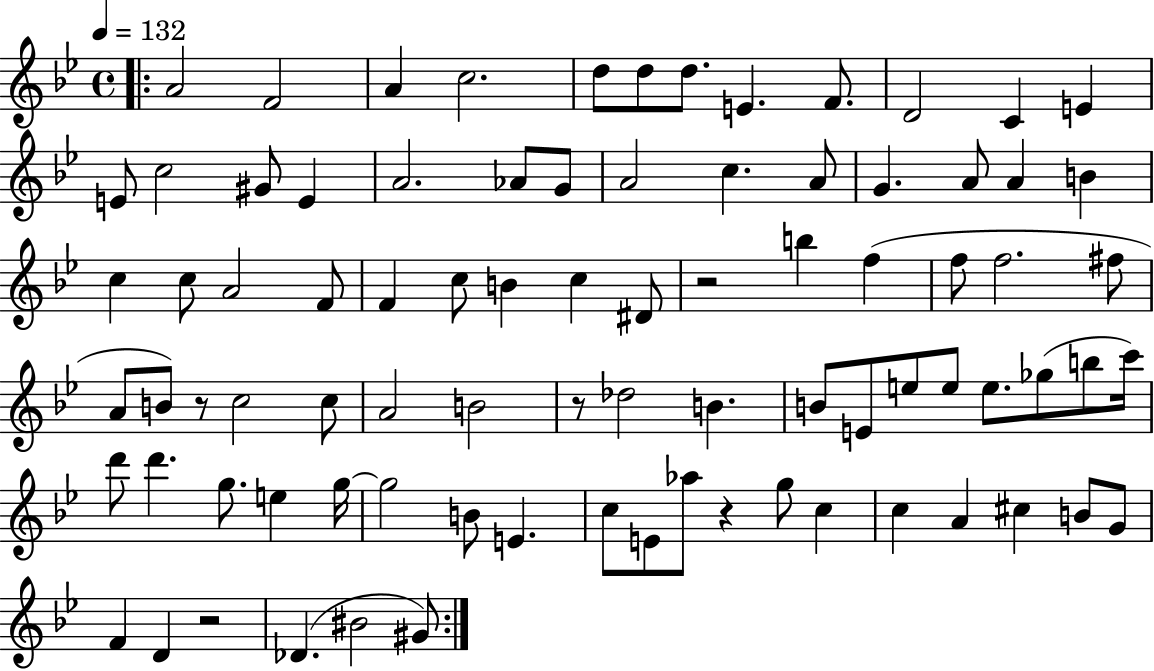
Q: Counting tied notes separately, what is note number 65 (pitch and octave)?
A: C5